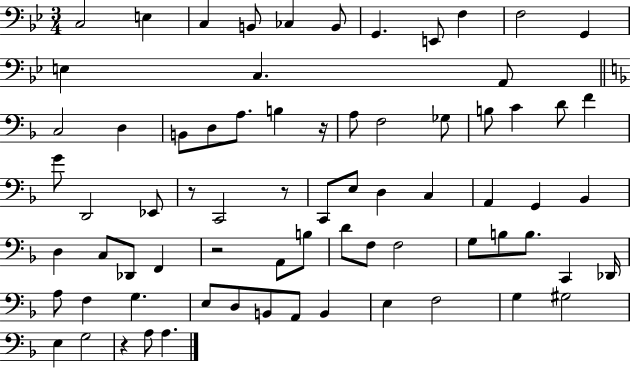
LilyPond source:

{
  \clef bass
  \numericTimeSignature
  \time 3/4
  \key bes \major
  c2 e4 | c4 b,8 ces4 b,8 | g,4. e,8 f4 | f2 g,4 | \break e4 c4. a,8 | \bar "||" \break \key d \minor c2 d4 | b,8 d8 a8. b4 r16 | a8 f2 ges8 | b8 c'4 d'8 f'4 | \break g'8 d,2 ees,8 | r8 c,2 r8 | c,8 e8 d4 c4 | a,4 g,4 bes,4 | \break d4 c8 des,8 f,4 | r2 a,8 b8 | d'8 f8 f2 | g8 b8 b8. c,4 des,16 | \break a8 f4 g4. | e8 d8 b,8 a,8 b,4 | e4 f2 | g4 gis2 | \break e4 g2 | r4 a8 a4. | \bar "|."
}